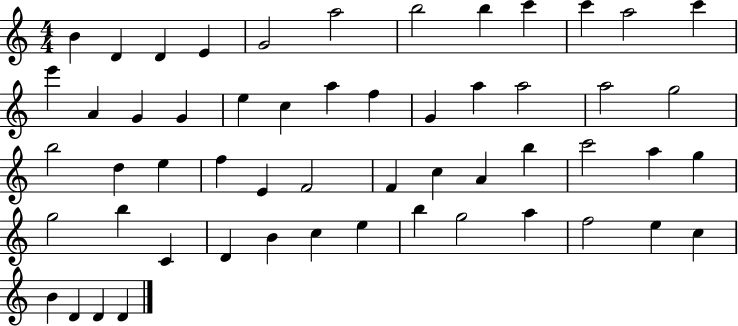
{
  \clef treble
  \numericTimeSignature
  \time 4/4
  \key c \major
  b'4 d'4 d'4 e'4 | g'2 a''2 | b''2 b''4 c'''4 | c'''4 a''2 c'''4 | \break e'''4 a'4 g'4 g'4 | e''4 c''4 a''4 f''4 | g'4 a''4 a''2 | a''2 g''2 | \break b''2 d''4 e''4 | f''4 e'4 f'2 | f'4 c''4 a'4 b''4 | c'''2 a''4 g''4 | \break g''2 b''4 c'4 | d'4 b'4 c''4 e''4 | b''4 g''2 a''4 | f''2 e''4 c''4 | \break b'4 d'4 d'4 d'4 | \bar "|."
}